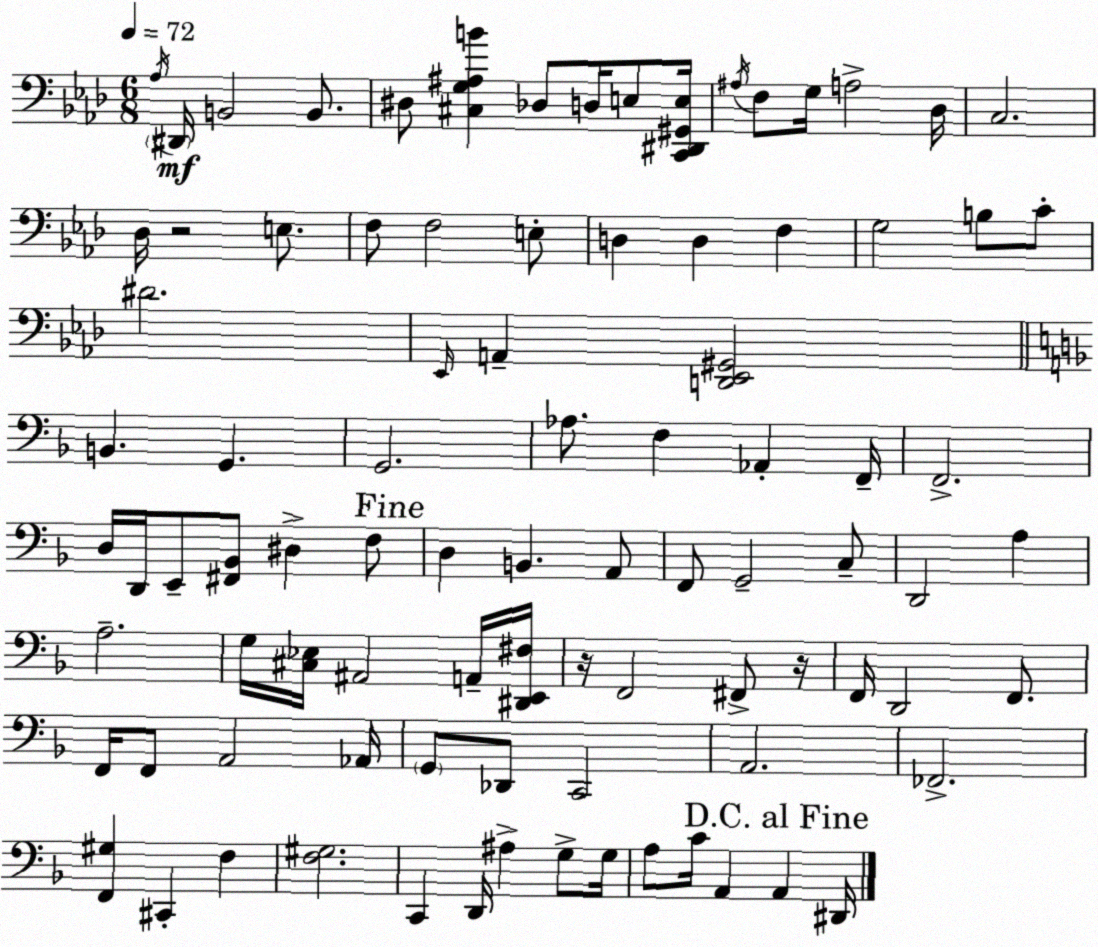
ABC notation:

X:1
T:
M:6/8
L:1/8
Q:1/4=72
K:Fm clef=bass
{/A,/2} !mf!^D,,/2 =B,,4 =B,,3/2 | ^D, [^C,G,^A,=B]2 _D, =D,/2 =E, [=C,,^D,,^G,,=E,]/2 | {/^A,/2} F, G,/2 !accent!=A,4 D,/2 | C,6 |
D,/2 z4 =E,3/2 | F, F,4 .=E, | =D,2 =D,2 F,2 | G,4 =B, .C |
^D6 | {E,,/2} !tenuto!=A,,2 [=D,,E,,^G,,]4 ||
K:F clef=bass
=B,,3 G,,3 | G,,6 | _A,3/2 F,2 ._A,,2 !tenuto!F,,/2 | !accent!F,,6 |
D,/2 D,,/2 !tenuto!E,, [^F,,B,,] !accent!^D,2 =F, "^Fine"| D,2 =B,,3 A,, | F,, !tenuto!G,,4 !tenuto!C, | D,,4 A,2 |
!tenuto!A,6 | G,/2 [^C,_E,]/2 ^A,,4 !tenuto!=A,,/2 [^D,,=E,,^F,]/2 | z/2 F,,4 !accent!^F,, z/2 | F,,/2 D,,4 F,,3/2 |
F,,/2 F,, A,,4 _A,,/2 | G,, _D,, C,,4 | A,,6 | !accent!_F,,6 |
[F,,^G,]2 .^C,,2 F,2 | [F,^G,]6 | C,,2 D,,/2 !accent!^A,2 !accent!G, G,/2 | A, C/2 A,,2 A,,2 ^D,,/2 "^D.C. al Fine"|]